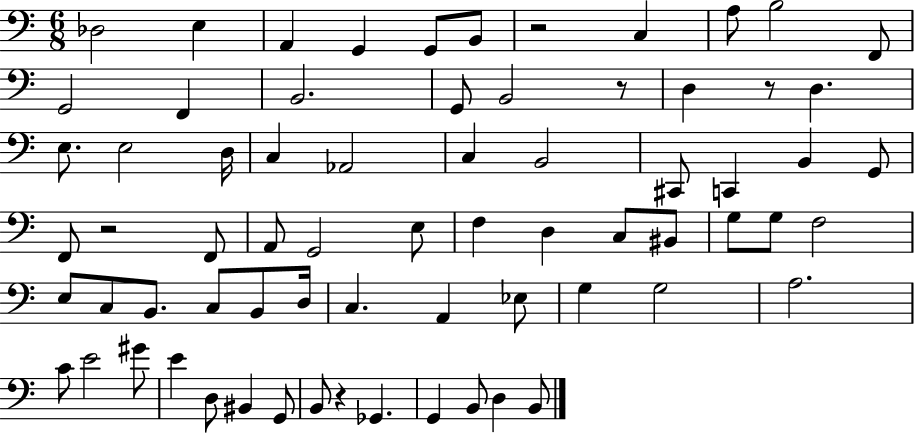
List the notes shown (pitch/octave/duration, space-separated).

Db3/h E3/q A2/q G2/q G2/e B2/e R/h C3/q A3/e B3/h F2/e G2/h F2/q B2/h. G2/e B2/h R/e D3/q R/e D3/q. E3/e. E3/h D3/s C3/q Ab2/h C3/q B2/h C#2/e C2/q B2/q G2/e F2/e R/h F2/e A2/e G2/h E3/e F3/q D3/q C3/e B#2/e G3/e G3/e F3/h E3/e C3/e B2/e. C3/e B2/e D3/s C3/q. A2/q Eb3/e G3/q G3/h A3/h. C4/e E4/h G#4/e E4/q D3/e B#2/q G2/e B2/e R/q Gb2/q. G2/q B2/e D3/q B2/e